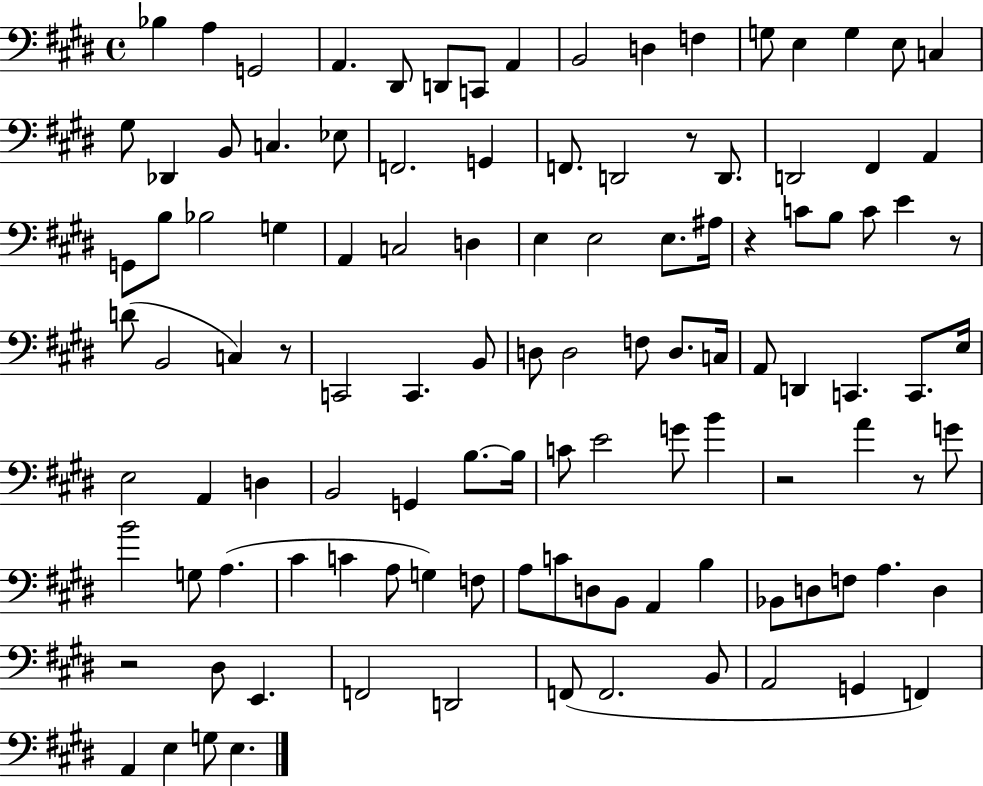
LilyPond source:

{
  \clef bass
  \time 4/4
  \defaultTimeSignature
  \key e \major
  bes4 a4 g,2 | a,4. dis,8 d,8 c,8 a,4 | b,2 d4 f4 | g8 e4 g4 e8 c4 | \break gis8 des,4 b,8 c4. ees8 | f,2. g,4 | f,8. d,2 r8 d,8. | d,2 fis,4 a,4 | \break g,8 b8 bes2 g4 | a,4 c2 d4 | e4 e2 e8. ais16 | r4 c'8 b8 c'8 e'4 r8 | \break d'8( b,2 c4) r8 | c,2 c,4. b,8 | d8 d2 f8 d8. c16 | a,8 d,4 c,4. c,8. e16 | \break e2 a,4 d4 | b,2 g,4 b8.~ b16 | c'8 e'2 g'8 b'4 | r2 a'4 r8 g'8 | \break b'2 g8 a4.( | cis'4 c'4 a8 g4) f8 | a8 c'8 d8 b,8 a,4 b4 | bes,8 d8 f8 a4. d4 | \break r2 dis8 e,4. | f,2 d,2 | f,8( f,2. b,8 | a,2 g,4 f,4) | \break a,4 e4 g8 e4. | \bar "|."
}